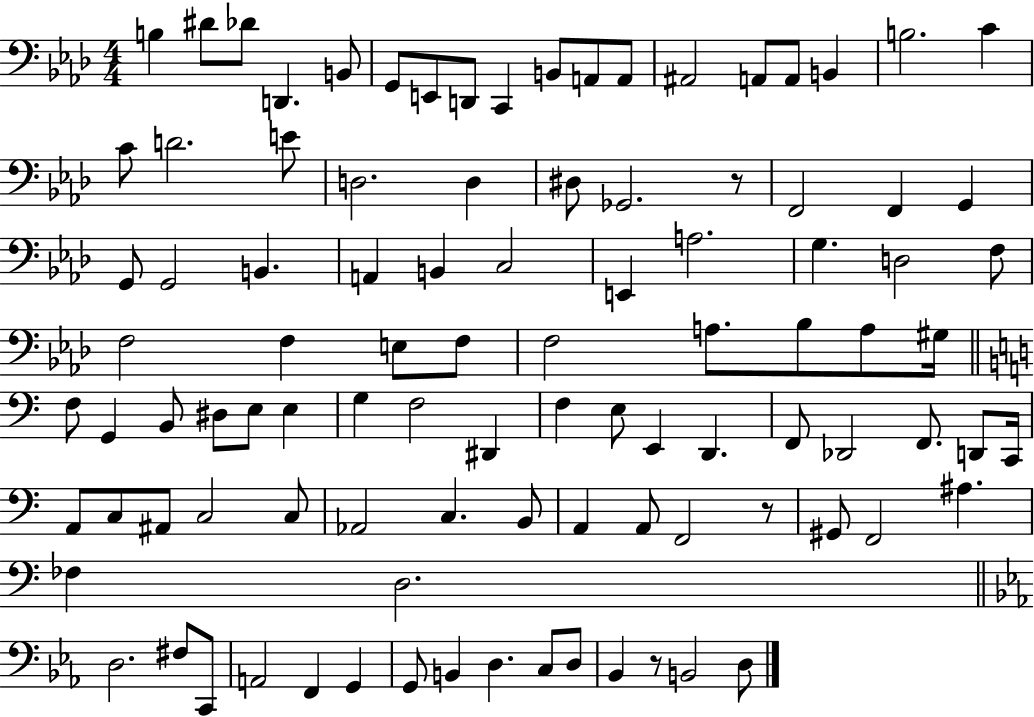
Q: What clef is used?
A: bass